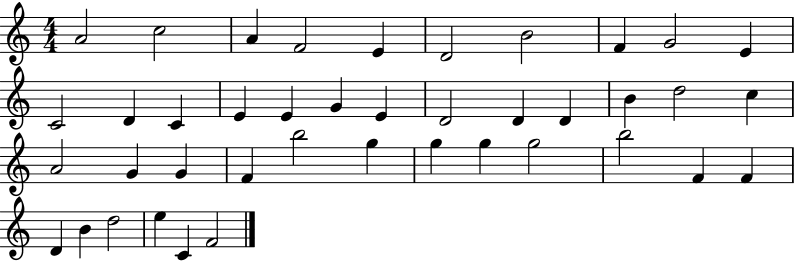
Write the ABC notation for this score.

X:1
T:
M:4/4
L:1/8
K:C
A4 c4 | A2 F4 E2 | D4 B4 | F2 G4 E2 |
C4 D2 C2 | E2 E2 G2 E2 | D4 D2 D2 | B2 d4 c2 |
A4 G2 G2 | F2 b4 g2 | g2 g2 g4 | b4 F2 F2 |
D2 B2 d4 | e2 C2 F4 |]